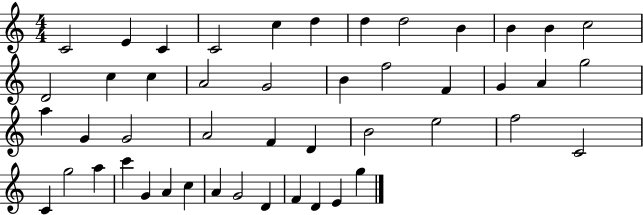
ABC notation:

X:1
T:
M:4/4
L:1/8
K:C
C4 E2 C2 | C4 c2 d2 | d2 d4 B2 | B2 B2 c4 |
D4 c2 c2 | A4 G4 | B2 f4 F2 | G2 A2 g4 |
a2 G2 G4 | A4 F2 D2 | B4 e4 | f4 C4 |
C2 g4 a2 | c'2 G2 A2 c2 | A2 G4 D2 | F2 D2 E2 g2 |]